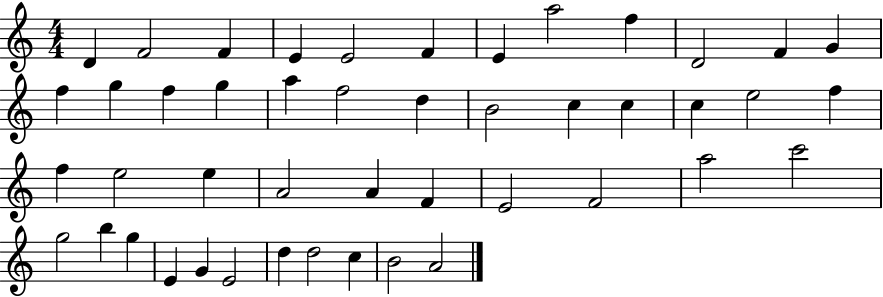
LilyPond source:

{
  \clef treble
  \numericTimeSignature
  \time 4/4
  \key c \major
  d'4 f'2 f'4 | e'4 e'2 f'4 | e'4 a''2 f''4 | d'2 f'4 g'4 | \break f''4 g''4 f''4 g''4 | a''4 f''2 d''4 | b'2 c''4 c''4 | c''4 e''2 f''4 | \break f''4 e''2 e''4 | a'2 a'4 f'4 | e'2 f'2 | a''2 c'''2 | \break g''2 b''4 g''4 | e'4 g'4 e'2 | d''4 d''2 c''4 | b'2 a'2 | \break \bar "|."
}